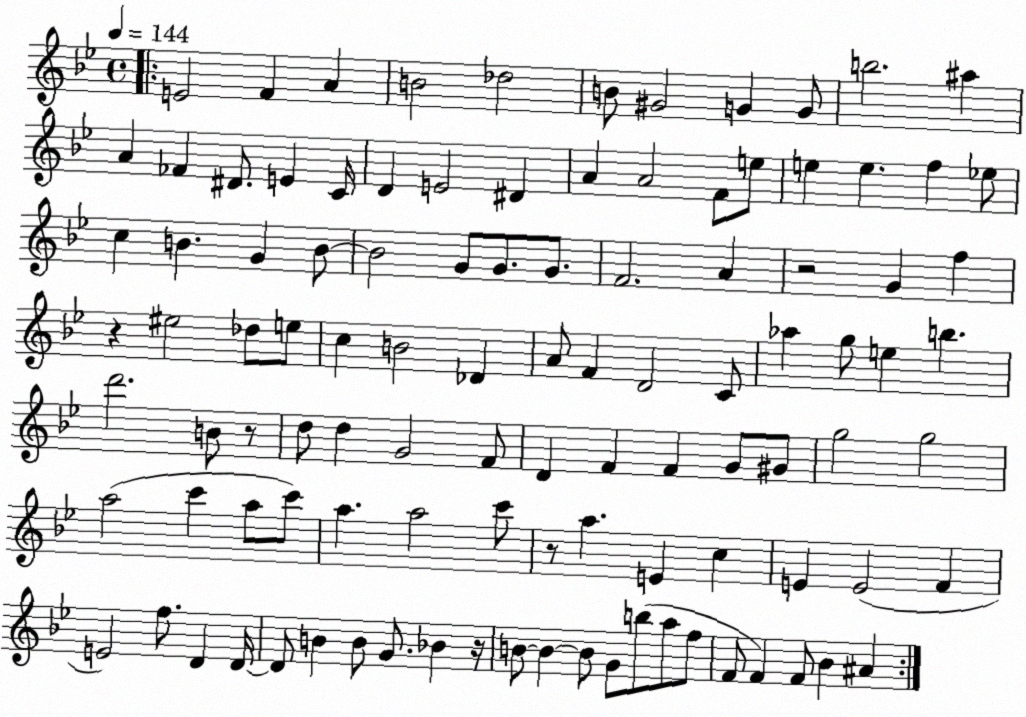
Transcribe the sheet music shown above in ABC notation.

X:1
T:
M:C
L:1/8
Q:1/4=144
K:Bb
|: =E4 F2 A2 | =B4 _d4 | =B ^G4 =G2 =G | =b6 ^a2 |
A2 _F2 ^D3/2 =E2 C/2 | D2 =E4 ^D2 | A2 A4 F =e | =e2 =e3 f2 _e |
c2 =B3 G2 =B- | =B4 G G3/2 G3/2 | F6 A2 | z4 G2 f2 |
z2 ^e4 _d =e | c2 =B4 _D2 | A F2 D4 C | _a2 g =e2 =b3 |
d'6 =B z | d d2 G4 F | D2 F2 F2 G ^G | g4 g4 |
(a4 c'2 a c') | a3 a4 c' | z a3 =E2 c2 | =E2 (=E4 F2 |
=E4) f3/2 D2 D/2- | D =B2 =B G3/2 _B2 z/2 | =B- =B2- =B G (=b a f | F F2) F B2 ^A2 :|